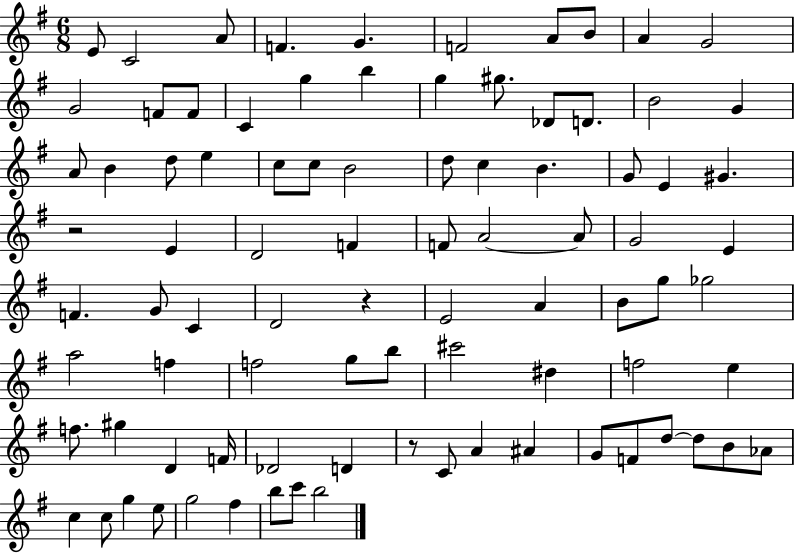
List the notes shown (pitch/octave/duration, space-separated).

E4/e C4/h A4/e F4/q. G4/q. F4/h A4/e B4/e A4/q G4/h G4/h F4/e F4/e C4/q G5/q B5/q G5/q G#5/e. Db4/e D4/e. B4/h G4/q A4/e B4/q D5/e E5/q C5/e C5/e B4/h D5/e C5/q B4/q. G4/e E4/q G#4/q. R/h E4/q D4/h F4/q F4/e A4/h A4/e G4/h E4/q F4/q. G4/e C4/q D4/h R/q E4/h A4/q B4/e G5/e Gb5/h A5/h F5/q F5/h G5/e B5/e C#6/h D#5/q F5/h E5/q F5/e. G#5/q D4/q F4/s Db4/h D4/q R/e C4/e A4/q A#4/q G4/e F4/e D5/e D5/e B4/e Ab4/e C5/q C5/e G5/q E5/e G5/h F#5/q B5/e C6/e B5/h